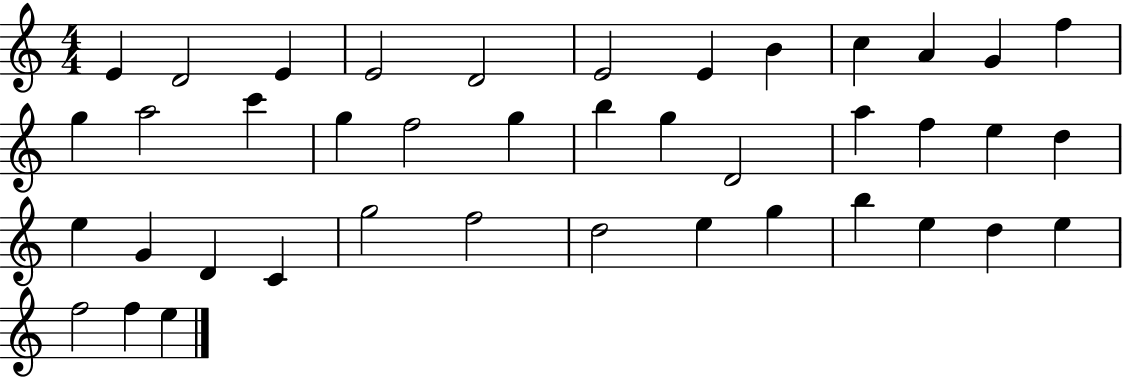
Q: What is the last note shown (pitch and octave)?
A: E5